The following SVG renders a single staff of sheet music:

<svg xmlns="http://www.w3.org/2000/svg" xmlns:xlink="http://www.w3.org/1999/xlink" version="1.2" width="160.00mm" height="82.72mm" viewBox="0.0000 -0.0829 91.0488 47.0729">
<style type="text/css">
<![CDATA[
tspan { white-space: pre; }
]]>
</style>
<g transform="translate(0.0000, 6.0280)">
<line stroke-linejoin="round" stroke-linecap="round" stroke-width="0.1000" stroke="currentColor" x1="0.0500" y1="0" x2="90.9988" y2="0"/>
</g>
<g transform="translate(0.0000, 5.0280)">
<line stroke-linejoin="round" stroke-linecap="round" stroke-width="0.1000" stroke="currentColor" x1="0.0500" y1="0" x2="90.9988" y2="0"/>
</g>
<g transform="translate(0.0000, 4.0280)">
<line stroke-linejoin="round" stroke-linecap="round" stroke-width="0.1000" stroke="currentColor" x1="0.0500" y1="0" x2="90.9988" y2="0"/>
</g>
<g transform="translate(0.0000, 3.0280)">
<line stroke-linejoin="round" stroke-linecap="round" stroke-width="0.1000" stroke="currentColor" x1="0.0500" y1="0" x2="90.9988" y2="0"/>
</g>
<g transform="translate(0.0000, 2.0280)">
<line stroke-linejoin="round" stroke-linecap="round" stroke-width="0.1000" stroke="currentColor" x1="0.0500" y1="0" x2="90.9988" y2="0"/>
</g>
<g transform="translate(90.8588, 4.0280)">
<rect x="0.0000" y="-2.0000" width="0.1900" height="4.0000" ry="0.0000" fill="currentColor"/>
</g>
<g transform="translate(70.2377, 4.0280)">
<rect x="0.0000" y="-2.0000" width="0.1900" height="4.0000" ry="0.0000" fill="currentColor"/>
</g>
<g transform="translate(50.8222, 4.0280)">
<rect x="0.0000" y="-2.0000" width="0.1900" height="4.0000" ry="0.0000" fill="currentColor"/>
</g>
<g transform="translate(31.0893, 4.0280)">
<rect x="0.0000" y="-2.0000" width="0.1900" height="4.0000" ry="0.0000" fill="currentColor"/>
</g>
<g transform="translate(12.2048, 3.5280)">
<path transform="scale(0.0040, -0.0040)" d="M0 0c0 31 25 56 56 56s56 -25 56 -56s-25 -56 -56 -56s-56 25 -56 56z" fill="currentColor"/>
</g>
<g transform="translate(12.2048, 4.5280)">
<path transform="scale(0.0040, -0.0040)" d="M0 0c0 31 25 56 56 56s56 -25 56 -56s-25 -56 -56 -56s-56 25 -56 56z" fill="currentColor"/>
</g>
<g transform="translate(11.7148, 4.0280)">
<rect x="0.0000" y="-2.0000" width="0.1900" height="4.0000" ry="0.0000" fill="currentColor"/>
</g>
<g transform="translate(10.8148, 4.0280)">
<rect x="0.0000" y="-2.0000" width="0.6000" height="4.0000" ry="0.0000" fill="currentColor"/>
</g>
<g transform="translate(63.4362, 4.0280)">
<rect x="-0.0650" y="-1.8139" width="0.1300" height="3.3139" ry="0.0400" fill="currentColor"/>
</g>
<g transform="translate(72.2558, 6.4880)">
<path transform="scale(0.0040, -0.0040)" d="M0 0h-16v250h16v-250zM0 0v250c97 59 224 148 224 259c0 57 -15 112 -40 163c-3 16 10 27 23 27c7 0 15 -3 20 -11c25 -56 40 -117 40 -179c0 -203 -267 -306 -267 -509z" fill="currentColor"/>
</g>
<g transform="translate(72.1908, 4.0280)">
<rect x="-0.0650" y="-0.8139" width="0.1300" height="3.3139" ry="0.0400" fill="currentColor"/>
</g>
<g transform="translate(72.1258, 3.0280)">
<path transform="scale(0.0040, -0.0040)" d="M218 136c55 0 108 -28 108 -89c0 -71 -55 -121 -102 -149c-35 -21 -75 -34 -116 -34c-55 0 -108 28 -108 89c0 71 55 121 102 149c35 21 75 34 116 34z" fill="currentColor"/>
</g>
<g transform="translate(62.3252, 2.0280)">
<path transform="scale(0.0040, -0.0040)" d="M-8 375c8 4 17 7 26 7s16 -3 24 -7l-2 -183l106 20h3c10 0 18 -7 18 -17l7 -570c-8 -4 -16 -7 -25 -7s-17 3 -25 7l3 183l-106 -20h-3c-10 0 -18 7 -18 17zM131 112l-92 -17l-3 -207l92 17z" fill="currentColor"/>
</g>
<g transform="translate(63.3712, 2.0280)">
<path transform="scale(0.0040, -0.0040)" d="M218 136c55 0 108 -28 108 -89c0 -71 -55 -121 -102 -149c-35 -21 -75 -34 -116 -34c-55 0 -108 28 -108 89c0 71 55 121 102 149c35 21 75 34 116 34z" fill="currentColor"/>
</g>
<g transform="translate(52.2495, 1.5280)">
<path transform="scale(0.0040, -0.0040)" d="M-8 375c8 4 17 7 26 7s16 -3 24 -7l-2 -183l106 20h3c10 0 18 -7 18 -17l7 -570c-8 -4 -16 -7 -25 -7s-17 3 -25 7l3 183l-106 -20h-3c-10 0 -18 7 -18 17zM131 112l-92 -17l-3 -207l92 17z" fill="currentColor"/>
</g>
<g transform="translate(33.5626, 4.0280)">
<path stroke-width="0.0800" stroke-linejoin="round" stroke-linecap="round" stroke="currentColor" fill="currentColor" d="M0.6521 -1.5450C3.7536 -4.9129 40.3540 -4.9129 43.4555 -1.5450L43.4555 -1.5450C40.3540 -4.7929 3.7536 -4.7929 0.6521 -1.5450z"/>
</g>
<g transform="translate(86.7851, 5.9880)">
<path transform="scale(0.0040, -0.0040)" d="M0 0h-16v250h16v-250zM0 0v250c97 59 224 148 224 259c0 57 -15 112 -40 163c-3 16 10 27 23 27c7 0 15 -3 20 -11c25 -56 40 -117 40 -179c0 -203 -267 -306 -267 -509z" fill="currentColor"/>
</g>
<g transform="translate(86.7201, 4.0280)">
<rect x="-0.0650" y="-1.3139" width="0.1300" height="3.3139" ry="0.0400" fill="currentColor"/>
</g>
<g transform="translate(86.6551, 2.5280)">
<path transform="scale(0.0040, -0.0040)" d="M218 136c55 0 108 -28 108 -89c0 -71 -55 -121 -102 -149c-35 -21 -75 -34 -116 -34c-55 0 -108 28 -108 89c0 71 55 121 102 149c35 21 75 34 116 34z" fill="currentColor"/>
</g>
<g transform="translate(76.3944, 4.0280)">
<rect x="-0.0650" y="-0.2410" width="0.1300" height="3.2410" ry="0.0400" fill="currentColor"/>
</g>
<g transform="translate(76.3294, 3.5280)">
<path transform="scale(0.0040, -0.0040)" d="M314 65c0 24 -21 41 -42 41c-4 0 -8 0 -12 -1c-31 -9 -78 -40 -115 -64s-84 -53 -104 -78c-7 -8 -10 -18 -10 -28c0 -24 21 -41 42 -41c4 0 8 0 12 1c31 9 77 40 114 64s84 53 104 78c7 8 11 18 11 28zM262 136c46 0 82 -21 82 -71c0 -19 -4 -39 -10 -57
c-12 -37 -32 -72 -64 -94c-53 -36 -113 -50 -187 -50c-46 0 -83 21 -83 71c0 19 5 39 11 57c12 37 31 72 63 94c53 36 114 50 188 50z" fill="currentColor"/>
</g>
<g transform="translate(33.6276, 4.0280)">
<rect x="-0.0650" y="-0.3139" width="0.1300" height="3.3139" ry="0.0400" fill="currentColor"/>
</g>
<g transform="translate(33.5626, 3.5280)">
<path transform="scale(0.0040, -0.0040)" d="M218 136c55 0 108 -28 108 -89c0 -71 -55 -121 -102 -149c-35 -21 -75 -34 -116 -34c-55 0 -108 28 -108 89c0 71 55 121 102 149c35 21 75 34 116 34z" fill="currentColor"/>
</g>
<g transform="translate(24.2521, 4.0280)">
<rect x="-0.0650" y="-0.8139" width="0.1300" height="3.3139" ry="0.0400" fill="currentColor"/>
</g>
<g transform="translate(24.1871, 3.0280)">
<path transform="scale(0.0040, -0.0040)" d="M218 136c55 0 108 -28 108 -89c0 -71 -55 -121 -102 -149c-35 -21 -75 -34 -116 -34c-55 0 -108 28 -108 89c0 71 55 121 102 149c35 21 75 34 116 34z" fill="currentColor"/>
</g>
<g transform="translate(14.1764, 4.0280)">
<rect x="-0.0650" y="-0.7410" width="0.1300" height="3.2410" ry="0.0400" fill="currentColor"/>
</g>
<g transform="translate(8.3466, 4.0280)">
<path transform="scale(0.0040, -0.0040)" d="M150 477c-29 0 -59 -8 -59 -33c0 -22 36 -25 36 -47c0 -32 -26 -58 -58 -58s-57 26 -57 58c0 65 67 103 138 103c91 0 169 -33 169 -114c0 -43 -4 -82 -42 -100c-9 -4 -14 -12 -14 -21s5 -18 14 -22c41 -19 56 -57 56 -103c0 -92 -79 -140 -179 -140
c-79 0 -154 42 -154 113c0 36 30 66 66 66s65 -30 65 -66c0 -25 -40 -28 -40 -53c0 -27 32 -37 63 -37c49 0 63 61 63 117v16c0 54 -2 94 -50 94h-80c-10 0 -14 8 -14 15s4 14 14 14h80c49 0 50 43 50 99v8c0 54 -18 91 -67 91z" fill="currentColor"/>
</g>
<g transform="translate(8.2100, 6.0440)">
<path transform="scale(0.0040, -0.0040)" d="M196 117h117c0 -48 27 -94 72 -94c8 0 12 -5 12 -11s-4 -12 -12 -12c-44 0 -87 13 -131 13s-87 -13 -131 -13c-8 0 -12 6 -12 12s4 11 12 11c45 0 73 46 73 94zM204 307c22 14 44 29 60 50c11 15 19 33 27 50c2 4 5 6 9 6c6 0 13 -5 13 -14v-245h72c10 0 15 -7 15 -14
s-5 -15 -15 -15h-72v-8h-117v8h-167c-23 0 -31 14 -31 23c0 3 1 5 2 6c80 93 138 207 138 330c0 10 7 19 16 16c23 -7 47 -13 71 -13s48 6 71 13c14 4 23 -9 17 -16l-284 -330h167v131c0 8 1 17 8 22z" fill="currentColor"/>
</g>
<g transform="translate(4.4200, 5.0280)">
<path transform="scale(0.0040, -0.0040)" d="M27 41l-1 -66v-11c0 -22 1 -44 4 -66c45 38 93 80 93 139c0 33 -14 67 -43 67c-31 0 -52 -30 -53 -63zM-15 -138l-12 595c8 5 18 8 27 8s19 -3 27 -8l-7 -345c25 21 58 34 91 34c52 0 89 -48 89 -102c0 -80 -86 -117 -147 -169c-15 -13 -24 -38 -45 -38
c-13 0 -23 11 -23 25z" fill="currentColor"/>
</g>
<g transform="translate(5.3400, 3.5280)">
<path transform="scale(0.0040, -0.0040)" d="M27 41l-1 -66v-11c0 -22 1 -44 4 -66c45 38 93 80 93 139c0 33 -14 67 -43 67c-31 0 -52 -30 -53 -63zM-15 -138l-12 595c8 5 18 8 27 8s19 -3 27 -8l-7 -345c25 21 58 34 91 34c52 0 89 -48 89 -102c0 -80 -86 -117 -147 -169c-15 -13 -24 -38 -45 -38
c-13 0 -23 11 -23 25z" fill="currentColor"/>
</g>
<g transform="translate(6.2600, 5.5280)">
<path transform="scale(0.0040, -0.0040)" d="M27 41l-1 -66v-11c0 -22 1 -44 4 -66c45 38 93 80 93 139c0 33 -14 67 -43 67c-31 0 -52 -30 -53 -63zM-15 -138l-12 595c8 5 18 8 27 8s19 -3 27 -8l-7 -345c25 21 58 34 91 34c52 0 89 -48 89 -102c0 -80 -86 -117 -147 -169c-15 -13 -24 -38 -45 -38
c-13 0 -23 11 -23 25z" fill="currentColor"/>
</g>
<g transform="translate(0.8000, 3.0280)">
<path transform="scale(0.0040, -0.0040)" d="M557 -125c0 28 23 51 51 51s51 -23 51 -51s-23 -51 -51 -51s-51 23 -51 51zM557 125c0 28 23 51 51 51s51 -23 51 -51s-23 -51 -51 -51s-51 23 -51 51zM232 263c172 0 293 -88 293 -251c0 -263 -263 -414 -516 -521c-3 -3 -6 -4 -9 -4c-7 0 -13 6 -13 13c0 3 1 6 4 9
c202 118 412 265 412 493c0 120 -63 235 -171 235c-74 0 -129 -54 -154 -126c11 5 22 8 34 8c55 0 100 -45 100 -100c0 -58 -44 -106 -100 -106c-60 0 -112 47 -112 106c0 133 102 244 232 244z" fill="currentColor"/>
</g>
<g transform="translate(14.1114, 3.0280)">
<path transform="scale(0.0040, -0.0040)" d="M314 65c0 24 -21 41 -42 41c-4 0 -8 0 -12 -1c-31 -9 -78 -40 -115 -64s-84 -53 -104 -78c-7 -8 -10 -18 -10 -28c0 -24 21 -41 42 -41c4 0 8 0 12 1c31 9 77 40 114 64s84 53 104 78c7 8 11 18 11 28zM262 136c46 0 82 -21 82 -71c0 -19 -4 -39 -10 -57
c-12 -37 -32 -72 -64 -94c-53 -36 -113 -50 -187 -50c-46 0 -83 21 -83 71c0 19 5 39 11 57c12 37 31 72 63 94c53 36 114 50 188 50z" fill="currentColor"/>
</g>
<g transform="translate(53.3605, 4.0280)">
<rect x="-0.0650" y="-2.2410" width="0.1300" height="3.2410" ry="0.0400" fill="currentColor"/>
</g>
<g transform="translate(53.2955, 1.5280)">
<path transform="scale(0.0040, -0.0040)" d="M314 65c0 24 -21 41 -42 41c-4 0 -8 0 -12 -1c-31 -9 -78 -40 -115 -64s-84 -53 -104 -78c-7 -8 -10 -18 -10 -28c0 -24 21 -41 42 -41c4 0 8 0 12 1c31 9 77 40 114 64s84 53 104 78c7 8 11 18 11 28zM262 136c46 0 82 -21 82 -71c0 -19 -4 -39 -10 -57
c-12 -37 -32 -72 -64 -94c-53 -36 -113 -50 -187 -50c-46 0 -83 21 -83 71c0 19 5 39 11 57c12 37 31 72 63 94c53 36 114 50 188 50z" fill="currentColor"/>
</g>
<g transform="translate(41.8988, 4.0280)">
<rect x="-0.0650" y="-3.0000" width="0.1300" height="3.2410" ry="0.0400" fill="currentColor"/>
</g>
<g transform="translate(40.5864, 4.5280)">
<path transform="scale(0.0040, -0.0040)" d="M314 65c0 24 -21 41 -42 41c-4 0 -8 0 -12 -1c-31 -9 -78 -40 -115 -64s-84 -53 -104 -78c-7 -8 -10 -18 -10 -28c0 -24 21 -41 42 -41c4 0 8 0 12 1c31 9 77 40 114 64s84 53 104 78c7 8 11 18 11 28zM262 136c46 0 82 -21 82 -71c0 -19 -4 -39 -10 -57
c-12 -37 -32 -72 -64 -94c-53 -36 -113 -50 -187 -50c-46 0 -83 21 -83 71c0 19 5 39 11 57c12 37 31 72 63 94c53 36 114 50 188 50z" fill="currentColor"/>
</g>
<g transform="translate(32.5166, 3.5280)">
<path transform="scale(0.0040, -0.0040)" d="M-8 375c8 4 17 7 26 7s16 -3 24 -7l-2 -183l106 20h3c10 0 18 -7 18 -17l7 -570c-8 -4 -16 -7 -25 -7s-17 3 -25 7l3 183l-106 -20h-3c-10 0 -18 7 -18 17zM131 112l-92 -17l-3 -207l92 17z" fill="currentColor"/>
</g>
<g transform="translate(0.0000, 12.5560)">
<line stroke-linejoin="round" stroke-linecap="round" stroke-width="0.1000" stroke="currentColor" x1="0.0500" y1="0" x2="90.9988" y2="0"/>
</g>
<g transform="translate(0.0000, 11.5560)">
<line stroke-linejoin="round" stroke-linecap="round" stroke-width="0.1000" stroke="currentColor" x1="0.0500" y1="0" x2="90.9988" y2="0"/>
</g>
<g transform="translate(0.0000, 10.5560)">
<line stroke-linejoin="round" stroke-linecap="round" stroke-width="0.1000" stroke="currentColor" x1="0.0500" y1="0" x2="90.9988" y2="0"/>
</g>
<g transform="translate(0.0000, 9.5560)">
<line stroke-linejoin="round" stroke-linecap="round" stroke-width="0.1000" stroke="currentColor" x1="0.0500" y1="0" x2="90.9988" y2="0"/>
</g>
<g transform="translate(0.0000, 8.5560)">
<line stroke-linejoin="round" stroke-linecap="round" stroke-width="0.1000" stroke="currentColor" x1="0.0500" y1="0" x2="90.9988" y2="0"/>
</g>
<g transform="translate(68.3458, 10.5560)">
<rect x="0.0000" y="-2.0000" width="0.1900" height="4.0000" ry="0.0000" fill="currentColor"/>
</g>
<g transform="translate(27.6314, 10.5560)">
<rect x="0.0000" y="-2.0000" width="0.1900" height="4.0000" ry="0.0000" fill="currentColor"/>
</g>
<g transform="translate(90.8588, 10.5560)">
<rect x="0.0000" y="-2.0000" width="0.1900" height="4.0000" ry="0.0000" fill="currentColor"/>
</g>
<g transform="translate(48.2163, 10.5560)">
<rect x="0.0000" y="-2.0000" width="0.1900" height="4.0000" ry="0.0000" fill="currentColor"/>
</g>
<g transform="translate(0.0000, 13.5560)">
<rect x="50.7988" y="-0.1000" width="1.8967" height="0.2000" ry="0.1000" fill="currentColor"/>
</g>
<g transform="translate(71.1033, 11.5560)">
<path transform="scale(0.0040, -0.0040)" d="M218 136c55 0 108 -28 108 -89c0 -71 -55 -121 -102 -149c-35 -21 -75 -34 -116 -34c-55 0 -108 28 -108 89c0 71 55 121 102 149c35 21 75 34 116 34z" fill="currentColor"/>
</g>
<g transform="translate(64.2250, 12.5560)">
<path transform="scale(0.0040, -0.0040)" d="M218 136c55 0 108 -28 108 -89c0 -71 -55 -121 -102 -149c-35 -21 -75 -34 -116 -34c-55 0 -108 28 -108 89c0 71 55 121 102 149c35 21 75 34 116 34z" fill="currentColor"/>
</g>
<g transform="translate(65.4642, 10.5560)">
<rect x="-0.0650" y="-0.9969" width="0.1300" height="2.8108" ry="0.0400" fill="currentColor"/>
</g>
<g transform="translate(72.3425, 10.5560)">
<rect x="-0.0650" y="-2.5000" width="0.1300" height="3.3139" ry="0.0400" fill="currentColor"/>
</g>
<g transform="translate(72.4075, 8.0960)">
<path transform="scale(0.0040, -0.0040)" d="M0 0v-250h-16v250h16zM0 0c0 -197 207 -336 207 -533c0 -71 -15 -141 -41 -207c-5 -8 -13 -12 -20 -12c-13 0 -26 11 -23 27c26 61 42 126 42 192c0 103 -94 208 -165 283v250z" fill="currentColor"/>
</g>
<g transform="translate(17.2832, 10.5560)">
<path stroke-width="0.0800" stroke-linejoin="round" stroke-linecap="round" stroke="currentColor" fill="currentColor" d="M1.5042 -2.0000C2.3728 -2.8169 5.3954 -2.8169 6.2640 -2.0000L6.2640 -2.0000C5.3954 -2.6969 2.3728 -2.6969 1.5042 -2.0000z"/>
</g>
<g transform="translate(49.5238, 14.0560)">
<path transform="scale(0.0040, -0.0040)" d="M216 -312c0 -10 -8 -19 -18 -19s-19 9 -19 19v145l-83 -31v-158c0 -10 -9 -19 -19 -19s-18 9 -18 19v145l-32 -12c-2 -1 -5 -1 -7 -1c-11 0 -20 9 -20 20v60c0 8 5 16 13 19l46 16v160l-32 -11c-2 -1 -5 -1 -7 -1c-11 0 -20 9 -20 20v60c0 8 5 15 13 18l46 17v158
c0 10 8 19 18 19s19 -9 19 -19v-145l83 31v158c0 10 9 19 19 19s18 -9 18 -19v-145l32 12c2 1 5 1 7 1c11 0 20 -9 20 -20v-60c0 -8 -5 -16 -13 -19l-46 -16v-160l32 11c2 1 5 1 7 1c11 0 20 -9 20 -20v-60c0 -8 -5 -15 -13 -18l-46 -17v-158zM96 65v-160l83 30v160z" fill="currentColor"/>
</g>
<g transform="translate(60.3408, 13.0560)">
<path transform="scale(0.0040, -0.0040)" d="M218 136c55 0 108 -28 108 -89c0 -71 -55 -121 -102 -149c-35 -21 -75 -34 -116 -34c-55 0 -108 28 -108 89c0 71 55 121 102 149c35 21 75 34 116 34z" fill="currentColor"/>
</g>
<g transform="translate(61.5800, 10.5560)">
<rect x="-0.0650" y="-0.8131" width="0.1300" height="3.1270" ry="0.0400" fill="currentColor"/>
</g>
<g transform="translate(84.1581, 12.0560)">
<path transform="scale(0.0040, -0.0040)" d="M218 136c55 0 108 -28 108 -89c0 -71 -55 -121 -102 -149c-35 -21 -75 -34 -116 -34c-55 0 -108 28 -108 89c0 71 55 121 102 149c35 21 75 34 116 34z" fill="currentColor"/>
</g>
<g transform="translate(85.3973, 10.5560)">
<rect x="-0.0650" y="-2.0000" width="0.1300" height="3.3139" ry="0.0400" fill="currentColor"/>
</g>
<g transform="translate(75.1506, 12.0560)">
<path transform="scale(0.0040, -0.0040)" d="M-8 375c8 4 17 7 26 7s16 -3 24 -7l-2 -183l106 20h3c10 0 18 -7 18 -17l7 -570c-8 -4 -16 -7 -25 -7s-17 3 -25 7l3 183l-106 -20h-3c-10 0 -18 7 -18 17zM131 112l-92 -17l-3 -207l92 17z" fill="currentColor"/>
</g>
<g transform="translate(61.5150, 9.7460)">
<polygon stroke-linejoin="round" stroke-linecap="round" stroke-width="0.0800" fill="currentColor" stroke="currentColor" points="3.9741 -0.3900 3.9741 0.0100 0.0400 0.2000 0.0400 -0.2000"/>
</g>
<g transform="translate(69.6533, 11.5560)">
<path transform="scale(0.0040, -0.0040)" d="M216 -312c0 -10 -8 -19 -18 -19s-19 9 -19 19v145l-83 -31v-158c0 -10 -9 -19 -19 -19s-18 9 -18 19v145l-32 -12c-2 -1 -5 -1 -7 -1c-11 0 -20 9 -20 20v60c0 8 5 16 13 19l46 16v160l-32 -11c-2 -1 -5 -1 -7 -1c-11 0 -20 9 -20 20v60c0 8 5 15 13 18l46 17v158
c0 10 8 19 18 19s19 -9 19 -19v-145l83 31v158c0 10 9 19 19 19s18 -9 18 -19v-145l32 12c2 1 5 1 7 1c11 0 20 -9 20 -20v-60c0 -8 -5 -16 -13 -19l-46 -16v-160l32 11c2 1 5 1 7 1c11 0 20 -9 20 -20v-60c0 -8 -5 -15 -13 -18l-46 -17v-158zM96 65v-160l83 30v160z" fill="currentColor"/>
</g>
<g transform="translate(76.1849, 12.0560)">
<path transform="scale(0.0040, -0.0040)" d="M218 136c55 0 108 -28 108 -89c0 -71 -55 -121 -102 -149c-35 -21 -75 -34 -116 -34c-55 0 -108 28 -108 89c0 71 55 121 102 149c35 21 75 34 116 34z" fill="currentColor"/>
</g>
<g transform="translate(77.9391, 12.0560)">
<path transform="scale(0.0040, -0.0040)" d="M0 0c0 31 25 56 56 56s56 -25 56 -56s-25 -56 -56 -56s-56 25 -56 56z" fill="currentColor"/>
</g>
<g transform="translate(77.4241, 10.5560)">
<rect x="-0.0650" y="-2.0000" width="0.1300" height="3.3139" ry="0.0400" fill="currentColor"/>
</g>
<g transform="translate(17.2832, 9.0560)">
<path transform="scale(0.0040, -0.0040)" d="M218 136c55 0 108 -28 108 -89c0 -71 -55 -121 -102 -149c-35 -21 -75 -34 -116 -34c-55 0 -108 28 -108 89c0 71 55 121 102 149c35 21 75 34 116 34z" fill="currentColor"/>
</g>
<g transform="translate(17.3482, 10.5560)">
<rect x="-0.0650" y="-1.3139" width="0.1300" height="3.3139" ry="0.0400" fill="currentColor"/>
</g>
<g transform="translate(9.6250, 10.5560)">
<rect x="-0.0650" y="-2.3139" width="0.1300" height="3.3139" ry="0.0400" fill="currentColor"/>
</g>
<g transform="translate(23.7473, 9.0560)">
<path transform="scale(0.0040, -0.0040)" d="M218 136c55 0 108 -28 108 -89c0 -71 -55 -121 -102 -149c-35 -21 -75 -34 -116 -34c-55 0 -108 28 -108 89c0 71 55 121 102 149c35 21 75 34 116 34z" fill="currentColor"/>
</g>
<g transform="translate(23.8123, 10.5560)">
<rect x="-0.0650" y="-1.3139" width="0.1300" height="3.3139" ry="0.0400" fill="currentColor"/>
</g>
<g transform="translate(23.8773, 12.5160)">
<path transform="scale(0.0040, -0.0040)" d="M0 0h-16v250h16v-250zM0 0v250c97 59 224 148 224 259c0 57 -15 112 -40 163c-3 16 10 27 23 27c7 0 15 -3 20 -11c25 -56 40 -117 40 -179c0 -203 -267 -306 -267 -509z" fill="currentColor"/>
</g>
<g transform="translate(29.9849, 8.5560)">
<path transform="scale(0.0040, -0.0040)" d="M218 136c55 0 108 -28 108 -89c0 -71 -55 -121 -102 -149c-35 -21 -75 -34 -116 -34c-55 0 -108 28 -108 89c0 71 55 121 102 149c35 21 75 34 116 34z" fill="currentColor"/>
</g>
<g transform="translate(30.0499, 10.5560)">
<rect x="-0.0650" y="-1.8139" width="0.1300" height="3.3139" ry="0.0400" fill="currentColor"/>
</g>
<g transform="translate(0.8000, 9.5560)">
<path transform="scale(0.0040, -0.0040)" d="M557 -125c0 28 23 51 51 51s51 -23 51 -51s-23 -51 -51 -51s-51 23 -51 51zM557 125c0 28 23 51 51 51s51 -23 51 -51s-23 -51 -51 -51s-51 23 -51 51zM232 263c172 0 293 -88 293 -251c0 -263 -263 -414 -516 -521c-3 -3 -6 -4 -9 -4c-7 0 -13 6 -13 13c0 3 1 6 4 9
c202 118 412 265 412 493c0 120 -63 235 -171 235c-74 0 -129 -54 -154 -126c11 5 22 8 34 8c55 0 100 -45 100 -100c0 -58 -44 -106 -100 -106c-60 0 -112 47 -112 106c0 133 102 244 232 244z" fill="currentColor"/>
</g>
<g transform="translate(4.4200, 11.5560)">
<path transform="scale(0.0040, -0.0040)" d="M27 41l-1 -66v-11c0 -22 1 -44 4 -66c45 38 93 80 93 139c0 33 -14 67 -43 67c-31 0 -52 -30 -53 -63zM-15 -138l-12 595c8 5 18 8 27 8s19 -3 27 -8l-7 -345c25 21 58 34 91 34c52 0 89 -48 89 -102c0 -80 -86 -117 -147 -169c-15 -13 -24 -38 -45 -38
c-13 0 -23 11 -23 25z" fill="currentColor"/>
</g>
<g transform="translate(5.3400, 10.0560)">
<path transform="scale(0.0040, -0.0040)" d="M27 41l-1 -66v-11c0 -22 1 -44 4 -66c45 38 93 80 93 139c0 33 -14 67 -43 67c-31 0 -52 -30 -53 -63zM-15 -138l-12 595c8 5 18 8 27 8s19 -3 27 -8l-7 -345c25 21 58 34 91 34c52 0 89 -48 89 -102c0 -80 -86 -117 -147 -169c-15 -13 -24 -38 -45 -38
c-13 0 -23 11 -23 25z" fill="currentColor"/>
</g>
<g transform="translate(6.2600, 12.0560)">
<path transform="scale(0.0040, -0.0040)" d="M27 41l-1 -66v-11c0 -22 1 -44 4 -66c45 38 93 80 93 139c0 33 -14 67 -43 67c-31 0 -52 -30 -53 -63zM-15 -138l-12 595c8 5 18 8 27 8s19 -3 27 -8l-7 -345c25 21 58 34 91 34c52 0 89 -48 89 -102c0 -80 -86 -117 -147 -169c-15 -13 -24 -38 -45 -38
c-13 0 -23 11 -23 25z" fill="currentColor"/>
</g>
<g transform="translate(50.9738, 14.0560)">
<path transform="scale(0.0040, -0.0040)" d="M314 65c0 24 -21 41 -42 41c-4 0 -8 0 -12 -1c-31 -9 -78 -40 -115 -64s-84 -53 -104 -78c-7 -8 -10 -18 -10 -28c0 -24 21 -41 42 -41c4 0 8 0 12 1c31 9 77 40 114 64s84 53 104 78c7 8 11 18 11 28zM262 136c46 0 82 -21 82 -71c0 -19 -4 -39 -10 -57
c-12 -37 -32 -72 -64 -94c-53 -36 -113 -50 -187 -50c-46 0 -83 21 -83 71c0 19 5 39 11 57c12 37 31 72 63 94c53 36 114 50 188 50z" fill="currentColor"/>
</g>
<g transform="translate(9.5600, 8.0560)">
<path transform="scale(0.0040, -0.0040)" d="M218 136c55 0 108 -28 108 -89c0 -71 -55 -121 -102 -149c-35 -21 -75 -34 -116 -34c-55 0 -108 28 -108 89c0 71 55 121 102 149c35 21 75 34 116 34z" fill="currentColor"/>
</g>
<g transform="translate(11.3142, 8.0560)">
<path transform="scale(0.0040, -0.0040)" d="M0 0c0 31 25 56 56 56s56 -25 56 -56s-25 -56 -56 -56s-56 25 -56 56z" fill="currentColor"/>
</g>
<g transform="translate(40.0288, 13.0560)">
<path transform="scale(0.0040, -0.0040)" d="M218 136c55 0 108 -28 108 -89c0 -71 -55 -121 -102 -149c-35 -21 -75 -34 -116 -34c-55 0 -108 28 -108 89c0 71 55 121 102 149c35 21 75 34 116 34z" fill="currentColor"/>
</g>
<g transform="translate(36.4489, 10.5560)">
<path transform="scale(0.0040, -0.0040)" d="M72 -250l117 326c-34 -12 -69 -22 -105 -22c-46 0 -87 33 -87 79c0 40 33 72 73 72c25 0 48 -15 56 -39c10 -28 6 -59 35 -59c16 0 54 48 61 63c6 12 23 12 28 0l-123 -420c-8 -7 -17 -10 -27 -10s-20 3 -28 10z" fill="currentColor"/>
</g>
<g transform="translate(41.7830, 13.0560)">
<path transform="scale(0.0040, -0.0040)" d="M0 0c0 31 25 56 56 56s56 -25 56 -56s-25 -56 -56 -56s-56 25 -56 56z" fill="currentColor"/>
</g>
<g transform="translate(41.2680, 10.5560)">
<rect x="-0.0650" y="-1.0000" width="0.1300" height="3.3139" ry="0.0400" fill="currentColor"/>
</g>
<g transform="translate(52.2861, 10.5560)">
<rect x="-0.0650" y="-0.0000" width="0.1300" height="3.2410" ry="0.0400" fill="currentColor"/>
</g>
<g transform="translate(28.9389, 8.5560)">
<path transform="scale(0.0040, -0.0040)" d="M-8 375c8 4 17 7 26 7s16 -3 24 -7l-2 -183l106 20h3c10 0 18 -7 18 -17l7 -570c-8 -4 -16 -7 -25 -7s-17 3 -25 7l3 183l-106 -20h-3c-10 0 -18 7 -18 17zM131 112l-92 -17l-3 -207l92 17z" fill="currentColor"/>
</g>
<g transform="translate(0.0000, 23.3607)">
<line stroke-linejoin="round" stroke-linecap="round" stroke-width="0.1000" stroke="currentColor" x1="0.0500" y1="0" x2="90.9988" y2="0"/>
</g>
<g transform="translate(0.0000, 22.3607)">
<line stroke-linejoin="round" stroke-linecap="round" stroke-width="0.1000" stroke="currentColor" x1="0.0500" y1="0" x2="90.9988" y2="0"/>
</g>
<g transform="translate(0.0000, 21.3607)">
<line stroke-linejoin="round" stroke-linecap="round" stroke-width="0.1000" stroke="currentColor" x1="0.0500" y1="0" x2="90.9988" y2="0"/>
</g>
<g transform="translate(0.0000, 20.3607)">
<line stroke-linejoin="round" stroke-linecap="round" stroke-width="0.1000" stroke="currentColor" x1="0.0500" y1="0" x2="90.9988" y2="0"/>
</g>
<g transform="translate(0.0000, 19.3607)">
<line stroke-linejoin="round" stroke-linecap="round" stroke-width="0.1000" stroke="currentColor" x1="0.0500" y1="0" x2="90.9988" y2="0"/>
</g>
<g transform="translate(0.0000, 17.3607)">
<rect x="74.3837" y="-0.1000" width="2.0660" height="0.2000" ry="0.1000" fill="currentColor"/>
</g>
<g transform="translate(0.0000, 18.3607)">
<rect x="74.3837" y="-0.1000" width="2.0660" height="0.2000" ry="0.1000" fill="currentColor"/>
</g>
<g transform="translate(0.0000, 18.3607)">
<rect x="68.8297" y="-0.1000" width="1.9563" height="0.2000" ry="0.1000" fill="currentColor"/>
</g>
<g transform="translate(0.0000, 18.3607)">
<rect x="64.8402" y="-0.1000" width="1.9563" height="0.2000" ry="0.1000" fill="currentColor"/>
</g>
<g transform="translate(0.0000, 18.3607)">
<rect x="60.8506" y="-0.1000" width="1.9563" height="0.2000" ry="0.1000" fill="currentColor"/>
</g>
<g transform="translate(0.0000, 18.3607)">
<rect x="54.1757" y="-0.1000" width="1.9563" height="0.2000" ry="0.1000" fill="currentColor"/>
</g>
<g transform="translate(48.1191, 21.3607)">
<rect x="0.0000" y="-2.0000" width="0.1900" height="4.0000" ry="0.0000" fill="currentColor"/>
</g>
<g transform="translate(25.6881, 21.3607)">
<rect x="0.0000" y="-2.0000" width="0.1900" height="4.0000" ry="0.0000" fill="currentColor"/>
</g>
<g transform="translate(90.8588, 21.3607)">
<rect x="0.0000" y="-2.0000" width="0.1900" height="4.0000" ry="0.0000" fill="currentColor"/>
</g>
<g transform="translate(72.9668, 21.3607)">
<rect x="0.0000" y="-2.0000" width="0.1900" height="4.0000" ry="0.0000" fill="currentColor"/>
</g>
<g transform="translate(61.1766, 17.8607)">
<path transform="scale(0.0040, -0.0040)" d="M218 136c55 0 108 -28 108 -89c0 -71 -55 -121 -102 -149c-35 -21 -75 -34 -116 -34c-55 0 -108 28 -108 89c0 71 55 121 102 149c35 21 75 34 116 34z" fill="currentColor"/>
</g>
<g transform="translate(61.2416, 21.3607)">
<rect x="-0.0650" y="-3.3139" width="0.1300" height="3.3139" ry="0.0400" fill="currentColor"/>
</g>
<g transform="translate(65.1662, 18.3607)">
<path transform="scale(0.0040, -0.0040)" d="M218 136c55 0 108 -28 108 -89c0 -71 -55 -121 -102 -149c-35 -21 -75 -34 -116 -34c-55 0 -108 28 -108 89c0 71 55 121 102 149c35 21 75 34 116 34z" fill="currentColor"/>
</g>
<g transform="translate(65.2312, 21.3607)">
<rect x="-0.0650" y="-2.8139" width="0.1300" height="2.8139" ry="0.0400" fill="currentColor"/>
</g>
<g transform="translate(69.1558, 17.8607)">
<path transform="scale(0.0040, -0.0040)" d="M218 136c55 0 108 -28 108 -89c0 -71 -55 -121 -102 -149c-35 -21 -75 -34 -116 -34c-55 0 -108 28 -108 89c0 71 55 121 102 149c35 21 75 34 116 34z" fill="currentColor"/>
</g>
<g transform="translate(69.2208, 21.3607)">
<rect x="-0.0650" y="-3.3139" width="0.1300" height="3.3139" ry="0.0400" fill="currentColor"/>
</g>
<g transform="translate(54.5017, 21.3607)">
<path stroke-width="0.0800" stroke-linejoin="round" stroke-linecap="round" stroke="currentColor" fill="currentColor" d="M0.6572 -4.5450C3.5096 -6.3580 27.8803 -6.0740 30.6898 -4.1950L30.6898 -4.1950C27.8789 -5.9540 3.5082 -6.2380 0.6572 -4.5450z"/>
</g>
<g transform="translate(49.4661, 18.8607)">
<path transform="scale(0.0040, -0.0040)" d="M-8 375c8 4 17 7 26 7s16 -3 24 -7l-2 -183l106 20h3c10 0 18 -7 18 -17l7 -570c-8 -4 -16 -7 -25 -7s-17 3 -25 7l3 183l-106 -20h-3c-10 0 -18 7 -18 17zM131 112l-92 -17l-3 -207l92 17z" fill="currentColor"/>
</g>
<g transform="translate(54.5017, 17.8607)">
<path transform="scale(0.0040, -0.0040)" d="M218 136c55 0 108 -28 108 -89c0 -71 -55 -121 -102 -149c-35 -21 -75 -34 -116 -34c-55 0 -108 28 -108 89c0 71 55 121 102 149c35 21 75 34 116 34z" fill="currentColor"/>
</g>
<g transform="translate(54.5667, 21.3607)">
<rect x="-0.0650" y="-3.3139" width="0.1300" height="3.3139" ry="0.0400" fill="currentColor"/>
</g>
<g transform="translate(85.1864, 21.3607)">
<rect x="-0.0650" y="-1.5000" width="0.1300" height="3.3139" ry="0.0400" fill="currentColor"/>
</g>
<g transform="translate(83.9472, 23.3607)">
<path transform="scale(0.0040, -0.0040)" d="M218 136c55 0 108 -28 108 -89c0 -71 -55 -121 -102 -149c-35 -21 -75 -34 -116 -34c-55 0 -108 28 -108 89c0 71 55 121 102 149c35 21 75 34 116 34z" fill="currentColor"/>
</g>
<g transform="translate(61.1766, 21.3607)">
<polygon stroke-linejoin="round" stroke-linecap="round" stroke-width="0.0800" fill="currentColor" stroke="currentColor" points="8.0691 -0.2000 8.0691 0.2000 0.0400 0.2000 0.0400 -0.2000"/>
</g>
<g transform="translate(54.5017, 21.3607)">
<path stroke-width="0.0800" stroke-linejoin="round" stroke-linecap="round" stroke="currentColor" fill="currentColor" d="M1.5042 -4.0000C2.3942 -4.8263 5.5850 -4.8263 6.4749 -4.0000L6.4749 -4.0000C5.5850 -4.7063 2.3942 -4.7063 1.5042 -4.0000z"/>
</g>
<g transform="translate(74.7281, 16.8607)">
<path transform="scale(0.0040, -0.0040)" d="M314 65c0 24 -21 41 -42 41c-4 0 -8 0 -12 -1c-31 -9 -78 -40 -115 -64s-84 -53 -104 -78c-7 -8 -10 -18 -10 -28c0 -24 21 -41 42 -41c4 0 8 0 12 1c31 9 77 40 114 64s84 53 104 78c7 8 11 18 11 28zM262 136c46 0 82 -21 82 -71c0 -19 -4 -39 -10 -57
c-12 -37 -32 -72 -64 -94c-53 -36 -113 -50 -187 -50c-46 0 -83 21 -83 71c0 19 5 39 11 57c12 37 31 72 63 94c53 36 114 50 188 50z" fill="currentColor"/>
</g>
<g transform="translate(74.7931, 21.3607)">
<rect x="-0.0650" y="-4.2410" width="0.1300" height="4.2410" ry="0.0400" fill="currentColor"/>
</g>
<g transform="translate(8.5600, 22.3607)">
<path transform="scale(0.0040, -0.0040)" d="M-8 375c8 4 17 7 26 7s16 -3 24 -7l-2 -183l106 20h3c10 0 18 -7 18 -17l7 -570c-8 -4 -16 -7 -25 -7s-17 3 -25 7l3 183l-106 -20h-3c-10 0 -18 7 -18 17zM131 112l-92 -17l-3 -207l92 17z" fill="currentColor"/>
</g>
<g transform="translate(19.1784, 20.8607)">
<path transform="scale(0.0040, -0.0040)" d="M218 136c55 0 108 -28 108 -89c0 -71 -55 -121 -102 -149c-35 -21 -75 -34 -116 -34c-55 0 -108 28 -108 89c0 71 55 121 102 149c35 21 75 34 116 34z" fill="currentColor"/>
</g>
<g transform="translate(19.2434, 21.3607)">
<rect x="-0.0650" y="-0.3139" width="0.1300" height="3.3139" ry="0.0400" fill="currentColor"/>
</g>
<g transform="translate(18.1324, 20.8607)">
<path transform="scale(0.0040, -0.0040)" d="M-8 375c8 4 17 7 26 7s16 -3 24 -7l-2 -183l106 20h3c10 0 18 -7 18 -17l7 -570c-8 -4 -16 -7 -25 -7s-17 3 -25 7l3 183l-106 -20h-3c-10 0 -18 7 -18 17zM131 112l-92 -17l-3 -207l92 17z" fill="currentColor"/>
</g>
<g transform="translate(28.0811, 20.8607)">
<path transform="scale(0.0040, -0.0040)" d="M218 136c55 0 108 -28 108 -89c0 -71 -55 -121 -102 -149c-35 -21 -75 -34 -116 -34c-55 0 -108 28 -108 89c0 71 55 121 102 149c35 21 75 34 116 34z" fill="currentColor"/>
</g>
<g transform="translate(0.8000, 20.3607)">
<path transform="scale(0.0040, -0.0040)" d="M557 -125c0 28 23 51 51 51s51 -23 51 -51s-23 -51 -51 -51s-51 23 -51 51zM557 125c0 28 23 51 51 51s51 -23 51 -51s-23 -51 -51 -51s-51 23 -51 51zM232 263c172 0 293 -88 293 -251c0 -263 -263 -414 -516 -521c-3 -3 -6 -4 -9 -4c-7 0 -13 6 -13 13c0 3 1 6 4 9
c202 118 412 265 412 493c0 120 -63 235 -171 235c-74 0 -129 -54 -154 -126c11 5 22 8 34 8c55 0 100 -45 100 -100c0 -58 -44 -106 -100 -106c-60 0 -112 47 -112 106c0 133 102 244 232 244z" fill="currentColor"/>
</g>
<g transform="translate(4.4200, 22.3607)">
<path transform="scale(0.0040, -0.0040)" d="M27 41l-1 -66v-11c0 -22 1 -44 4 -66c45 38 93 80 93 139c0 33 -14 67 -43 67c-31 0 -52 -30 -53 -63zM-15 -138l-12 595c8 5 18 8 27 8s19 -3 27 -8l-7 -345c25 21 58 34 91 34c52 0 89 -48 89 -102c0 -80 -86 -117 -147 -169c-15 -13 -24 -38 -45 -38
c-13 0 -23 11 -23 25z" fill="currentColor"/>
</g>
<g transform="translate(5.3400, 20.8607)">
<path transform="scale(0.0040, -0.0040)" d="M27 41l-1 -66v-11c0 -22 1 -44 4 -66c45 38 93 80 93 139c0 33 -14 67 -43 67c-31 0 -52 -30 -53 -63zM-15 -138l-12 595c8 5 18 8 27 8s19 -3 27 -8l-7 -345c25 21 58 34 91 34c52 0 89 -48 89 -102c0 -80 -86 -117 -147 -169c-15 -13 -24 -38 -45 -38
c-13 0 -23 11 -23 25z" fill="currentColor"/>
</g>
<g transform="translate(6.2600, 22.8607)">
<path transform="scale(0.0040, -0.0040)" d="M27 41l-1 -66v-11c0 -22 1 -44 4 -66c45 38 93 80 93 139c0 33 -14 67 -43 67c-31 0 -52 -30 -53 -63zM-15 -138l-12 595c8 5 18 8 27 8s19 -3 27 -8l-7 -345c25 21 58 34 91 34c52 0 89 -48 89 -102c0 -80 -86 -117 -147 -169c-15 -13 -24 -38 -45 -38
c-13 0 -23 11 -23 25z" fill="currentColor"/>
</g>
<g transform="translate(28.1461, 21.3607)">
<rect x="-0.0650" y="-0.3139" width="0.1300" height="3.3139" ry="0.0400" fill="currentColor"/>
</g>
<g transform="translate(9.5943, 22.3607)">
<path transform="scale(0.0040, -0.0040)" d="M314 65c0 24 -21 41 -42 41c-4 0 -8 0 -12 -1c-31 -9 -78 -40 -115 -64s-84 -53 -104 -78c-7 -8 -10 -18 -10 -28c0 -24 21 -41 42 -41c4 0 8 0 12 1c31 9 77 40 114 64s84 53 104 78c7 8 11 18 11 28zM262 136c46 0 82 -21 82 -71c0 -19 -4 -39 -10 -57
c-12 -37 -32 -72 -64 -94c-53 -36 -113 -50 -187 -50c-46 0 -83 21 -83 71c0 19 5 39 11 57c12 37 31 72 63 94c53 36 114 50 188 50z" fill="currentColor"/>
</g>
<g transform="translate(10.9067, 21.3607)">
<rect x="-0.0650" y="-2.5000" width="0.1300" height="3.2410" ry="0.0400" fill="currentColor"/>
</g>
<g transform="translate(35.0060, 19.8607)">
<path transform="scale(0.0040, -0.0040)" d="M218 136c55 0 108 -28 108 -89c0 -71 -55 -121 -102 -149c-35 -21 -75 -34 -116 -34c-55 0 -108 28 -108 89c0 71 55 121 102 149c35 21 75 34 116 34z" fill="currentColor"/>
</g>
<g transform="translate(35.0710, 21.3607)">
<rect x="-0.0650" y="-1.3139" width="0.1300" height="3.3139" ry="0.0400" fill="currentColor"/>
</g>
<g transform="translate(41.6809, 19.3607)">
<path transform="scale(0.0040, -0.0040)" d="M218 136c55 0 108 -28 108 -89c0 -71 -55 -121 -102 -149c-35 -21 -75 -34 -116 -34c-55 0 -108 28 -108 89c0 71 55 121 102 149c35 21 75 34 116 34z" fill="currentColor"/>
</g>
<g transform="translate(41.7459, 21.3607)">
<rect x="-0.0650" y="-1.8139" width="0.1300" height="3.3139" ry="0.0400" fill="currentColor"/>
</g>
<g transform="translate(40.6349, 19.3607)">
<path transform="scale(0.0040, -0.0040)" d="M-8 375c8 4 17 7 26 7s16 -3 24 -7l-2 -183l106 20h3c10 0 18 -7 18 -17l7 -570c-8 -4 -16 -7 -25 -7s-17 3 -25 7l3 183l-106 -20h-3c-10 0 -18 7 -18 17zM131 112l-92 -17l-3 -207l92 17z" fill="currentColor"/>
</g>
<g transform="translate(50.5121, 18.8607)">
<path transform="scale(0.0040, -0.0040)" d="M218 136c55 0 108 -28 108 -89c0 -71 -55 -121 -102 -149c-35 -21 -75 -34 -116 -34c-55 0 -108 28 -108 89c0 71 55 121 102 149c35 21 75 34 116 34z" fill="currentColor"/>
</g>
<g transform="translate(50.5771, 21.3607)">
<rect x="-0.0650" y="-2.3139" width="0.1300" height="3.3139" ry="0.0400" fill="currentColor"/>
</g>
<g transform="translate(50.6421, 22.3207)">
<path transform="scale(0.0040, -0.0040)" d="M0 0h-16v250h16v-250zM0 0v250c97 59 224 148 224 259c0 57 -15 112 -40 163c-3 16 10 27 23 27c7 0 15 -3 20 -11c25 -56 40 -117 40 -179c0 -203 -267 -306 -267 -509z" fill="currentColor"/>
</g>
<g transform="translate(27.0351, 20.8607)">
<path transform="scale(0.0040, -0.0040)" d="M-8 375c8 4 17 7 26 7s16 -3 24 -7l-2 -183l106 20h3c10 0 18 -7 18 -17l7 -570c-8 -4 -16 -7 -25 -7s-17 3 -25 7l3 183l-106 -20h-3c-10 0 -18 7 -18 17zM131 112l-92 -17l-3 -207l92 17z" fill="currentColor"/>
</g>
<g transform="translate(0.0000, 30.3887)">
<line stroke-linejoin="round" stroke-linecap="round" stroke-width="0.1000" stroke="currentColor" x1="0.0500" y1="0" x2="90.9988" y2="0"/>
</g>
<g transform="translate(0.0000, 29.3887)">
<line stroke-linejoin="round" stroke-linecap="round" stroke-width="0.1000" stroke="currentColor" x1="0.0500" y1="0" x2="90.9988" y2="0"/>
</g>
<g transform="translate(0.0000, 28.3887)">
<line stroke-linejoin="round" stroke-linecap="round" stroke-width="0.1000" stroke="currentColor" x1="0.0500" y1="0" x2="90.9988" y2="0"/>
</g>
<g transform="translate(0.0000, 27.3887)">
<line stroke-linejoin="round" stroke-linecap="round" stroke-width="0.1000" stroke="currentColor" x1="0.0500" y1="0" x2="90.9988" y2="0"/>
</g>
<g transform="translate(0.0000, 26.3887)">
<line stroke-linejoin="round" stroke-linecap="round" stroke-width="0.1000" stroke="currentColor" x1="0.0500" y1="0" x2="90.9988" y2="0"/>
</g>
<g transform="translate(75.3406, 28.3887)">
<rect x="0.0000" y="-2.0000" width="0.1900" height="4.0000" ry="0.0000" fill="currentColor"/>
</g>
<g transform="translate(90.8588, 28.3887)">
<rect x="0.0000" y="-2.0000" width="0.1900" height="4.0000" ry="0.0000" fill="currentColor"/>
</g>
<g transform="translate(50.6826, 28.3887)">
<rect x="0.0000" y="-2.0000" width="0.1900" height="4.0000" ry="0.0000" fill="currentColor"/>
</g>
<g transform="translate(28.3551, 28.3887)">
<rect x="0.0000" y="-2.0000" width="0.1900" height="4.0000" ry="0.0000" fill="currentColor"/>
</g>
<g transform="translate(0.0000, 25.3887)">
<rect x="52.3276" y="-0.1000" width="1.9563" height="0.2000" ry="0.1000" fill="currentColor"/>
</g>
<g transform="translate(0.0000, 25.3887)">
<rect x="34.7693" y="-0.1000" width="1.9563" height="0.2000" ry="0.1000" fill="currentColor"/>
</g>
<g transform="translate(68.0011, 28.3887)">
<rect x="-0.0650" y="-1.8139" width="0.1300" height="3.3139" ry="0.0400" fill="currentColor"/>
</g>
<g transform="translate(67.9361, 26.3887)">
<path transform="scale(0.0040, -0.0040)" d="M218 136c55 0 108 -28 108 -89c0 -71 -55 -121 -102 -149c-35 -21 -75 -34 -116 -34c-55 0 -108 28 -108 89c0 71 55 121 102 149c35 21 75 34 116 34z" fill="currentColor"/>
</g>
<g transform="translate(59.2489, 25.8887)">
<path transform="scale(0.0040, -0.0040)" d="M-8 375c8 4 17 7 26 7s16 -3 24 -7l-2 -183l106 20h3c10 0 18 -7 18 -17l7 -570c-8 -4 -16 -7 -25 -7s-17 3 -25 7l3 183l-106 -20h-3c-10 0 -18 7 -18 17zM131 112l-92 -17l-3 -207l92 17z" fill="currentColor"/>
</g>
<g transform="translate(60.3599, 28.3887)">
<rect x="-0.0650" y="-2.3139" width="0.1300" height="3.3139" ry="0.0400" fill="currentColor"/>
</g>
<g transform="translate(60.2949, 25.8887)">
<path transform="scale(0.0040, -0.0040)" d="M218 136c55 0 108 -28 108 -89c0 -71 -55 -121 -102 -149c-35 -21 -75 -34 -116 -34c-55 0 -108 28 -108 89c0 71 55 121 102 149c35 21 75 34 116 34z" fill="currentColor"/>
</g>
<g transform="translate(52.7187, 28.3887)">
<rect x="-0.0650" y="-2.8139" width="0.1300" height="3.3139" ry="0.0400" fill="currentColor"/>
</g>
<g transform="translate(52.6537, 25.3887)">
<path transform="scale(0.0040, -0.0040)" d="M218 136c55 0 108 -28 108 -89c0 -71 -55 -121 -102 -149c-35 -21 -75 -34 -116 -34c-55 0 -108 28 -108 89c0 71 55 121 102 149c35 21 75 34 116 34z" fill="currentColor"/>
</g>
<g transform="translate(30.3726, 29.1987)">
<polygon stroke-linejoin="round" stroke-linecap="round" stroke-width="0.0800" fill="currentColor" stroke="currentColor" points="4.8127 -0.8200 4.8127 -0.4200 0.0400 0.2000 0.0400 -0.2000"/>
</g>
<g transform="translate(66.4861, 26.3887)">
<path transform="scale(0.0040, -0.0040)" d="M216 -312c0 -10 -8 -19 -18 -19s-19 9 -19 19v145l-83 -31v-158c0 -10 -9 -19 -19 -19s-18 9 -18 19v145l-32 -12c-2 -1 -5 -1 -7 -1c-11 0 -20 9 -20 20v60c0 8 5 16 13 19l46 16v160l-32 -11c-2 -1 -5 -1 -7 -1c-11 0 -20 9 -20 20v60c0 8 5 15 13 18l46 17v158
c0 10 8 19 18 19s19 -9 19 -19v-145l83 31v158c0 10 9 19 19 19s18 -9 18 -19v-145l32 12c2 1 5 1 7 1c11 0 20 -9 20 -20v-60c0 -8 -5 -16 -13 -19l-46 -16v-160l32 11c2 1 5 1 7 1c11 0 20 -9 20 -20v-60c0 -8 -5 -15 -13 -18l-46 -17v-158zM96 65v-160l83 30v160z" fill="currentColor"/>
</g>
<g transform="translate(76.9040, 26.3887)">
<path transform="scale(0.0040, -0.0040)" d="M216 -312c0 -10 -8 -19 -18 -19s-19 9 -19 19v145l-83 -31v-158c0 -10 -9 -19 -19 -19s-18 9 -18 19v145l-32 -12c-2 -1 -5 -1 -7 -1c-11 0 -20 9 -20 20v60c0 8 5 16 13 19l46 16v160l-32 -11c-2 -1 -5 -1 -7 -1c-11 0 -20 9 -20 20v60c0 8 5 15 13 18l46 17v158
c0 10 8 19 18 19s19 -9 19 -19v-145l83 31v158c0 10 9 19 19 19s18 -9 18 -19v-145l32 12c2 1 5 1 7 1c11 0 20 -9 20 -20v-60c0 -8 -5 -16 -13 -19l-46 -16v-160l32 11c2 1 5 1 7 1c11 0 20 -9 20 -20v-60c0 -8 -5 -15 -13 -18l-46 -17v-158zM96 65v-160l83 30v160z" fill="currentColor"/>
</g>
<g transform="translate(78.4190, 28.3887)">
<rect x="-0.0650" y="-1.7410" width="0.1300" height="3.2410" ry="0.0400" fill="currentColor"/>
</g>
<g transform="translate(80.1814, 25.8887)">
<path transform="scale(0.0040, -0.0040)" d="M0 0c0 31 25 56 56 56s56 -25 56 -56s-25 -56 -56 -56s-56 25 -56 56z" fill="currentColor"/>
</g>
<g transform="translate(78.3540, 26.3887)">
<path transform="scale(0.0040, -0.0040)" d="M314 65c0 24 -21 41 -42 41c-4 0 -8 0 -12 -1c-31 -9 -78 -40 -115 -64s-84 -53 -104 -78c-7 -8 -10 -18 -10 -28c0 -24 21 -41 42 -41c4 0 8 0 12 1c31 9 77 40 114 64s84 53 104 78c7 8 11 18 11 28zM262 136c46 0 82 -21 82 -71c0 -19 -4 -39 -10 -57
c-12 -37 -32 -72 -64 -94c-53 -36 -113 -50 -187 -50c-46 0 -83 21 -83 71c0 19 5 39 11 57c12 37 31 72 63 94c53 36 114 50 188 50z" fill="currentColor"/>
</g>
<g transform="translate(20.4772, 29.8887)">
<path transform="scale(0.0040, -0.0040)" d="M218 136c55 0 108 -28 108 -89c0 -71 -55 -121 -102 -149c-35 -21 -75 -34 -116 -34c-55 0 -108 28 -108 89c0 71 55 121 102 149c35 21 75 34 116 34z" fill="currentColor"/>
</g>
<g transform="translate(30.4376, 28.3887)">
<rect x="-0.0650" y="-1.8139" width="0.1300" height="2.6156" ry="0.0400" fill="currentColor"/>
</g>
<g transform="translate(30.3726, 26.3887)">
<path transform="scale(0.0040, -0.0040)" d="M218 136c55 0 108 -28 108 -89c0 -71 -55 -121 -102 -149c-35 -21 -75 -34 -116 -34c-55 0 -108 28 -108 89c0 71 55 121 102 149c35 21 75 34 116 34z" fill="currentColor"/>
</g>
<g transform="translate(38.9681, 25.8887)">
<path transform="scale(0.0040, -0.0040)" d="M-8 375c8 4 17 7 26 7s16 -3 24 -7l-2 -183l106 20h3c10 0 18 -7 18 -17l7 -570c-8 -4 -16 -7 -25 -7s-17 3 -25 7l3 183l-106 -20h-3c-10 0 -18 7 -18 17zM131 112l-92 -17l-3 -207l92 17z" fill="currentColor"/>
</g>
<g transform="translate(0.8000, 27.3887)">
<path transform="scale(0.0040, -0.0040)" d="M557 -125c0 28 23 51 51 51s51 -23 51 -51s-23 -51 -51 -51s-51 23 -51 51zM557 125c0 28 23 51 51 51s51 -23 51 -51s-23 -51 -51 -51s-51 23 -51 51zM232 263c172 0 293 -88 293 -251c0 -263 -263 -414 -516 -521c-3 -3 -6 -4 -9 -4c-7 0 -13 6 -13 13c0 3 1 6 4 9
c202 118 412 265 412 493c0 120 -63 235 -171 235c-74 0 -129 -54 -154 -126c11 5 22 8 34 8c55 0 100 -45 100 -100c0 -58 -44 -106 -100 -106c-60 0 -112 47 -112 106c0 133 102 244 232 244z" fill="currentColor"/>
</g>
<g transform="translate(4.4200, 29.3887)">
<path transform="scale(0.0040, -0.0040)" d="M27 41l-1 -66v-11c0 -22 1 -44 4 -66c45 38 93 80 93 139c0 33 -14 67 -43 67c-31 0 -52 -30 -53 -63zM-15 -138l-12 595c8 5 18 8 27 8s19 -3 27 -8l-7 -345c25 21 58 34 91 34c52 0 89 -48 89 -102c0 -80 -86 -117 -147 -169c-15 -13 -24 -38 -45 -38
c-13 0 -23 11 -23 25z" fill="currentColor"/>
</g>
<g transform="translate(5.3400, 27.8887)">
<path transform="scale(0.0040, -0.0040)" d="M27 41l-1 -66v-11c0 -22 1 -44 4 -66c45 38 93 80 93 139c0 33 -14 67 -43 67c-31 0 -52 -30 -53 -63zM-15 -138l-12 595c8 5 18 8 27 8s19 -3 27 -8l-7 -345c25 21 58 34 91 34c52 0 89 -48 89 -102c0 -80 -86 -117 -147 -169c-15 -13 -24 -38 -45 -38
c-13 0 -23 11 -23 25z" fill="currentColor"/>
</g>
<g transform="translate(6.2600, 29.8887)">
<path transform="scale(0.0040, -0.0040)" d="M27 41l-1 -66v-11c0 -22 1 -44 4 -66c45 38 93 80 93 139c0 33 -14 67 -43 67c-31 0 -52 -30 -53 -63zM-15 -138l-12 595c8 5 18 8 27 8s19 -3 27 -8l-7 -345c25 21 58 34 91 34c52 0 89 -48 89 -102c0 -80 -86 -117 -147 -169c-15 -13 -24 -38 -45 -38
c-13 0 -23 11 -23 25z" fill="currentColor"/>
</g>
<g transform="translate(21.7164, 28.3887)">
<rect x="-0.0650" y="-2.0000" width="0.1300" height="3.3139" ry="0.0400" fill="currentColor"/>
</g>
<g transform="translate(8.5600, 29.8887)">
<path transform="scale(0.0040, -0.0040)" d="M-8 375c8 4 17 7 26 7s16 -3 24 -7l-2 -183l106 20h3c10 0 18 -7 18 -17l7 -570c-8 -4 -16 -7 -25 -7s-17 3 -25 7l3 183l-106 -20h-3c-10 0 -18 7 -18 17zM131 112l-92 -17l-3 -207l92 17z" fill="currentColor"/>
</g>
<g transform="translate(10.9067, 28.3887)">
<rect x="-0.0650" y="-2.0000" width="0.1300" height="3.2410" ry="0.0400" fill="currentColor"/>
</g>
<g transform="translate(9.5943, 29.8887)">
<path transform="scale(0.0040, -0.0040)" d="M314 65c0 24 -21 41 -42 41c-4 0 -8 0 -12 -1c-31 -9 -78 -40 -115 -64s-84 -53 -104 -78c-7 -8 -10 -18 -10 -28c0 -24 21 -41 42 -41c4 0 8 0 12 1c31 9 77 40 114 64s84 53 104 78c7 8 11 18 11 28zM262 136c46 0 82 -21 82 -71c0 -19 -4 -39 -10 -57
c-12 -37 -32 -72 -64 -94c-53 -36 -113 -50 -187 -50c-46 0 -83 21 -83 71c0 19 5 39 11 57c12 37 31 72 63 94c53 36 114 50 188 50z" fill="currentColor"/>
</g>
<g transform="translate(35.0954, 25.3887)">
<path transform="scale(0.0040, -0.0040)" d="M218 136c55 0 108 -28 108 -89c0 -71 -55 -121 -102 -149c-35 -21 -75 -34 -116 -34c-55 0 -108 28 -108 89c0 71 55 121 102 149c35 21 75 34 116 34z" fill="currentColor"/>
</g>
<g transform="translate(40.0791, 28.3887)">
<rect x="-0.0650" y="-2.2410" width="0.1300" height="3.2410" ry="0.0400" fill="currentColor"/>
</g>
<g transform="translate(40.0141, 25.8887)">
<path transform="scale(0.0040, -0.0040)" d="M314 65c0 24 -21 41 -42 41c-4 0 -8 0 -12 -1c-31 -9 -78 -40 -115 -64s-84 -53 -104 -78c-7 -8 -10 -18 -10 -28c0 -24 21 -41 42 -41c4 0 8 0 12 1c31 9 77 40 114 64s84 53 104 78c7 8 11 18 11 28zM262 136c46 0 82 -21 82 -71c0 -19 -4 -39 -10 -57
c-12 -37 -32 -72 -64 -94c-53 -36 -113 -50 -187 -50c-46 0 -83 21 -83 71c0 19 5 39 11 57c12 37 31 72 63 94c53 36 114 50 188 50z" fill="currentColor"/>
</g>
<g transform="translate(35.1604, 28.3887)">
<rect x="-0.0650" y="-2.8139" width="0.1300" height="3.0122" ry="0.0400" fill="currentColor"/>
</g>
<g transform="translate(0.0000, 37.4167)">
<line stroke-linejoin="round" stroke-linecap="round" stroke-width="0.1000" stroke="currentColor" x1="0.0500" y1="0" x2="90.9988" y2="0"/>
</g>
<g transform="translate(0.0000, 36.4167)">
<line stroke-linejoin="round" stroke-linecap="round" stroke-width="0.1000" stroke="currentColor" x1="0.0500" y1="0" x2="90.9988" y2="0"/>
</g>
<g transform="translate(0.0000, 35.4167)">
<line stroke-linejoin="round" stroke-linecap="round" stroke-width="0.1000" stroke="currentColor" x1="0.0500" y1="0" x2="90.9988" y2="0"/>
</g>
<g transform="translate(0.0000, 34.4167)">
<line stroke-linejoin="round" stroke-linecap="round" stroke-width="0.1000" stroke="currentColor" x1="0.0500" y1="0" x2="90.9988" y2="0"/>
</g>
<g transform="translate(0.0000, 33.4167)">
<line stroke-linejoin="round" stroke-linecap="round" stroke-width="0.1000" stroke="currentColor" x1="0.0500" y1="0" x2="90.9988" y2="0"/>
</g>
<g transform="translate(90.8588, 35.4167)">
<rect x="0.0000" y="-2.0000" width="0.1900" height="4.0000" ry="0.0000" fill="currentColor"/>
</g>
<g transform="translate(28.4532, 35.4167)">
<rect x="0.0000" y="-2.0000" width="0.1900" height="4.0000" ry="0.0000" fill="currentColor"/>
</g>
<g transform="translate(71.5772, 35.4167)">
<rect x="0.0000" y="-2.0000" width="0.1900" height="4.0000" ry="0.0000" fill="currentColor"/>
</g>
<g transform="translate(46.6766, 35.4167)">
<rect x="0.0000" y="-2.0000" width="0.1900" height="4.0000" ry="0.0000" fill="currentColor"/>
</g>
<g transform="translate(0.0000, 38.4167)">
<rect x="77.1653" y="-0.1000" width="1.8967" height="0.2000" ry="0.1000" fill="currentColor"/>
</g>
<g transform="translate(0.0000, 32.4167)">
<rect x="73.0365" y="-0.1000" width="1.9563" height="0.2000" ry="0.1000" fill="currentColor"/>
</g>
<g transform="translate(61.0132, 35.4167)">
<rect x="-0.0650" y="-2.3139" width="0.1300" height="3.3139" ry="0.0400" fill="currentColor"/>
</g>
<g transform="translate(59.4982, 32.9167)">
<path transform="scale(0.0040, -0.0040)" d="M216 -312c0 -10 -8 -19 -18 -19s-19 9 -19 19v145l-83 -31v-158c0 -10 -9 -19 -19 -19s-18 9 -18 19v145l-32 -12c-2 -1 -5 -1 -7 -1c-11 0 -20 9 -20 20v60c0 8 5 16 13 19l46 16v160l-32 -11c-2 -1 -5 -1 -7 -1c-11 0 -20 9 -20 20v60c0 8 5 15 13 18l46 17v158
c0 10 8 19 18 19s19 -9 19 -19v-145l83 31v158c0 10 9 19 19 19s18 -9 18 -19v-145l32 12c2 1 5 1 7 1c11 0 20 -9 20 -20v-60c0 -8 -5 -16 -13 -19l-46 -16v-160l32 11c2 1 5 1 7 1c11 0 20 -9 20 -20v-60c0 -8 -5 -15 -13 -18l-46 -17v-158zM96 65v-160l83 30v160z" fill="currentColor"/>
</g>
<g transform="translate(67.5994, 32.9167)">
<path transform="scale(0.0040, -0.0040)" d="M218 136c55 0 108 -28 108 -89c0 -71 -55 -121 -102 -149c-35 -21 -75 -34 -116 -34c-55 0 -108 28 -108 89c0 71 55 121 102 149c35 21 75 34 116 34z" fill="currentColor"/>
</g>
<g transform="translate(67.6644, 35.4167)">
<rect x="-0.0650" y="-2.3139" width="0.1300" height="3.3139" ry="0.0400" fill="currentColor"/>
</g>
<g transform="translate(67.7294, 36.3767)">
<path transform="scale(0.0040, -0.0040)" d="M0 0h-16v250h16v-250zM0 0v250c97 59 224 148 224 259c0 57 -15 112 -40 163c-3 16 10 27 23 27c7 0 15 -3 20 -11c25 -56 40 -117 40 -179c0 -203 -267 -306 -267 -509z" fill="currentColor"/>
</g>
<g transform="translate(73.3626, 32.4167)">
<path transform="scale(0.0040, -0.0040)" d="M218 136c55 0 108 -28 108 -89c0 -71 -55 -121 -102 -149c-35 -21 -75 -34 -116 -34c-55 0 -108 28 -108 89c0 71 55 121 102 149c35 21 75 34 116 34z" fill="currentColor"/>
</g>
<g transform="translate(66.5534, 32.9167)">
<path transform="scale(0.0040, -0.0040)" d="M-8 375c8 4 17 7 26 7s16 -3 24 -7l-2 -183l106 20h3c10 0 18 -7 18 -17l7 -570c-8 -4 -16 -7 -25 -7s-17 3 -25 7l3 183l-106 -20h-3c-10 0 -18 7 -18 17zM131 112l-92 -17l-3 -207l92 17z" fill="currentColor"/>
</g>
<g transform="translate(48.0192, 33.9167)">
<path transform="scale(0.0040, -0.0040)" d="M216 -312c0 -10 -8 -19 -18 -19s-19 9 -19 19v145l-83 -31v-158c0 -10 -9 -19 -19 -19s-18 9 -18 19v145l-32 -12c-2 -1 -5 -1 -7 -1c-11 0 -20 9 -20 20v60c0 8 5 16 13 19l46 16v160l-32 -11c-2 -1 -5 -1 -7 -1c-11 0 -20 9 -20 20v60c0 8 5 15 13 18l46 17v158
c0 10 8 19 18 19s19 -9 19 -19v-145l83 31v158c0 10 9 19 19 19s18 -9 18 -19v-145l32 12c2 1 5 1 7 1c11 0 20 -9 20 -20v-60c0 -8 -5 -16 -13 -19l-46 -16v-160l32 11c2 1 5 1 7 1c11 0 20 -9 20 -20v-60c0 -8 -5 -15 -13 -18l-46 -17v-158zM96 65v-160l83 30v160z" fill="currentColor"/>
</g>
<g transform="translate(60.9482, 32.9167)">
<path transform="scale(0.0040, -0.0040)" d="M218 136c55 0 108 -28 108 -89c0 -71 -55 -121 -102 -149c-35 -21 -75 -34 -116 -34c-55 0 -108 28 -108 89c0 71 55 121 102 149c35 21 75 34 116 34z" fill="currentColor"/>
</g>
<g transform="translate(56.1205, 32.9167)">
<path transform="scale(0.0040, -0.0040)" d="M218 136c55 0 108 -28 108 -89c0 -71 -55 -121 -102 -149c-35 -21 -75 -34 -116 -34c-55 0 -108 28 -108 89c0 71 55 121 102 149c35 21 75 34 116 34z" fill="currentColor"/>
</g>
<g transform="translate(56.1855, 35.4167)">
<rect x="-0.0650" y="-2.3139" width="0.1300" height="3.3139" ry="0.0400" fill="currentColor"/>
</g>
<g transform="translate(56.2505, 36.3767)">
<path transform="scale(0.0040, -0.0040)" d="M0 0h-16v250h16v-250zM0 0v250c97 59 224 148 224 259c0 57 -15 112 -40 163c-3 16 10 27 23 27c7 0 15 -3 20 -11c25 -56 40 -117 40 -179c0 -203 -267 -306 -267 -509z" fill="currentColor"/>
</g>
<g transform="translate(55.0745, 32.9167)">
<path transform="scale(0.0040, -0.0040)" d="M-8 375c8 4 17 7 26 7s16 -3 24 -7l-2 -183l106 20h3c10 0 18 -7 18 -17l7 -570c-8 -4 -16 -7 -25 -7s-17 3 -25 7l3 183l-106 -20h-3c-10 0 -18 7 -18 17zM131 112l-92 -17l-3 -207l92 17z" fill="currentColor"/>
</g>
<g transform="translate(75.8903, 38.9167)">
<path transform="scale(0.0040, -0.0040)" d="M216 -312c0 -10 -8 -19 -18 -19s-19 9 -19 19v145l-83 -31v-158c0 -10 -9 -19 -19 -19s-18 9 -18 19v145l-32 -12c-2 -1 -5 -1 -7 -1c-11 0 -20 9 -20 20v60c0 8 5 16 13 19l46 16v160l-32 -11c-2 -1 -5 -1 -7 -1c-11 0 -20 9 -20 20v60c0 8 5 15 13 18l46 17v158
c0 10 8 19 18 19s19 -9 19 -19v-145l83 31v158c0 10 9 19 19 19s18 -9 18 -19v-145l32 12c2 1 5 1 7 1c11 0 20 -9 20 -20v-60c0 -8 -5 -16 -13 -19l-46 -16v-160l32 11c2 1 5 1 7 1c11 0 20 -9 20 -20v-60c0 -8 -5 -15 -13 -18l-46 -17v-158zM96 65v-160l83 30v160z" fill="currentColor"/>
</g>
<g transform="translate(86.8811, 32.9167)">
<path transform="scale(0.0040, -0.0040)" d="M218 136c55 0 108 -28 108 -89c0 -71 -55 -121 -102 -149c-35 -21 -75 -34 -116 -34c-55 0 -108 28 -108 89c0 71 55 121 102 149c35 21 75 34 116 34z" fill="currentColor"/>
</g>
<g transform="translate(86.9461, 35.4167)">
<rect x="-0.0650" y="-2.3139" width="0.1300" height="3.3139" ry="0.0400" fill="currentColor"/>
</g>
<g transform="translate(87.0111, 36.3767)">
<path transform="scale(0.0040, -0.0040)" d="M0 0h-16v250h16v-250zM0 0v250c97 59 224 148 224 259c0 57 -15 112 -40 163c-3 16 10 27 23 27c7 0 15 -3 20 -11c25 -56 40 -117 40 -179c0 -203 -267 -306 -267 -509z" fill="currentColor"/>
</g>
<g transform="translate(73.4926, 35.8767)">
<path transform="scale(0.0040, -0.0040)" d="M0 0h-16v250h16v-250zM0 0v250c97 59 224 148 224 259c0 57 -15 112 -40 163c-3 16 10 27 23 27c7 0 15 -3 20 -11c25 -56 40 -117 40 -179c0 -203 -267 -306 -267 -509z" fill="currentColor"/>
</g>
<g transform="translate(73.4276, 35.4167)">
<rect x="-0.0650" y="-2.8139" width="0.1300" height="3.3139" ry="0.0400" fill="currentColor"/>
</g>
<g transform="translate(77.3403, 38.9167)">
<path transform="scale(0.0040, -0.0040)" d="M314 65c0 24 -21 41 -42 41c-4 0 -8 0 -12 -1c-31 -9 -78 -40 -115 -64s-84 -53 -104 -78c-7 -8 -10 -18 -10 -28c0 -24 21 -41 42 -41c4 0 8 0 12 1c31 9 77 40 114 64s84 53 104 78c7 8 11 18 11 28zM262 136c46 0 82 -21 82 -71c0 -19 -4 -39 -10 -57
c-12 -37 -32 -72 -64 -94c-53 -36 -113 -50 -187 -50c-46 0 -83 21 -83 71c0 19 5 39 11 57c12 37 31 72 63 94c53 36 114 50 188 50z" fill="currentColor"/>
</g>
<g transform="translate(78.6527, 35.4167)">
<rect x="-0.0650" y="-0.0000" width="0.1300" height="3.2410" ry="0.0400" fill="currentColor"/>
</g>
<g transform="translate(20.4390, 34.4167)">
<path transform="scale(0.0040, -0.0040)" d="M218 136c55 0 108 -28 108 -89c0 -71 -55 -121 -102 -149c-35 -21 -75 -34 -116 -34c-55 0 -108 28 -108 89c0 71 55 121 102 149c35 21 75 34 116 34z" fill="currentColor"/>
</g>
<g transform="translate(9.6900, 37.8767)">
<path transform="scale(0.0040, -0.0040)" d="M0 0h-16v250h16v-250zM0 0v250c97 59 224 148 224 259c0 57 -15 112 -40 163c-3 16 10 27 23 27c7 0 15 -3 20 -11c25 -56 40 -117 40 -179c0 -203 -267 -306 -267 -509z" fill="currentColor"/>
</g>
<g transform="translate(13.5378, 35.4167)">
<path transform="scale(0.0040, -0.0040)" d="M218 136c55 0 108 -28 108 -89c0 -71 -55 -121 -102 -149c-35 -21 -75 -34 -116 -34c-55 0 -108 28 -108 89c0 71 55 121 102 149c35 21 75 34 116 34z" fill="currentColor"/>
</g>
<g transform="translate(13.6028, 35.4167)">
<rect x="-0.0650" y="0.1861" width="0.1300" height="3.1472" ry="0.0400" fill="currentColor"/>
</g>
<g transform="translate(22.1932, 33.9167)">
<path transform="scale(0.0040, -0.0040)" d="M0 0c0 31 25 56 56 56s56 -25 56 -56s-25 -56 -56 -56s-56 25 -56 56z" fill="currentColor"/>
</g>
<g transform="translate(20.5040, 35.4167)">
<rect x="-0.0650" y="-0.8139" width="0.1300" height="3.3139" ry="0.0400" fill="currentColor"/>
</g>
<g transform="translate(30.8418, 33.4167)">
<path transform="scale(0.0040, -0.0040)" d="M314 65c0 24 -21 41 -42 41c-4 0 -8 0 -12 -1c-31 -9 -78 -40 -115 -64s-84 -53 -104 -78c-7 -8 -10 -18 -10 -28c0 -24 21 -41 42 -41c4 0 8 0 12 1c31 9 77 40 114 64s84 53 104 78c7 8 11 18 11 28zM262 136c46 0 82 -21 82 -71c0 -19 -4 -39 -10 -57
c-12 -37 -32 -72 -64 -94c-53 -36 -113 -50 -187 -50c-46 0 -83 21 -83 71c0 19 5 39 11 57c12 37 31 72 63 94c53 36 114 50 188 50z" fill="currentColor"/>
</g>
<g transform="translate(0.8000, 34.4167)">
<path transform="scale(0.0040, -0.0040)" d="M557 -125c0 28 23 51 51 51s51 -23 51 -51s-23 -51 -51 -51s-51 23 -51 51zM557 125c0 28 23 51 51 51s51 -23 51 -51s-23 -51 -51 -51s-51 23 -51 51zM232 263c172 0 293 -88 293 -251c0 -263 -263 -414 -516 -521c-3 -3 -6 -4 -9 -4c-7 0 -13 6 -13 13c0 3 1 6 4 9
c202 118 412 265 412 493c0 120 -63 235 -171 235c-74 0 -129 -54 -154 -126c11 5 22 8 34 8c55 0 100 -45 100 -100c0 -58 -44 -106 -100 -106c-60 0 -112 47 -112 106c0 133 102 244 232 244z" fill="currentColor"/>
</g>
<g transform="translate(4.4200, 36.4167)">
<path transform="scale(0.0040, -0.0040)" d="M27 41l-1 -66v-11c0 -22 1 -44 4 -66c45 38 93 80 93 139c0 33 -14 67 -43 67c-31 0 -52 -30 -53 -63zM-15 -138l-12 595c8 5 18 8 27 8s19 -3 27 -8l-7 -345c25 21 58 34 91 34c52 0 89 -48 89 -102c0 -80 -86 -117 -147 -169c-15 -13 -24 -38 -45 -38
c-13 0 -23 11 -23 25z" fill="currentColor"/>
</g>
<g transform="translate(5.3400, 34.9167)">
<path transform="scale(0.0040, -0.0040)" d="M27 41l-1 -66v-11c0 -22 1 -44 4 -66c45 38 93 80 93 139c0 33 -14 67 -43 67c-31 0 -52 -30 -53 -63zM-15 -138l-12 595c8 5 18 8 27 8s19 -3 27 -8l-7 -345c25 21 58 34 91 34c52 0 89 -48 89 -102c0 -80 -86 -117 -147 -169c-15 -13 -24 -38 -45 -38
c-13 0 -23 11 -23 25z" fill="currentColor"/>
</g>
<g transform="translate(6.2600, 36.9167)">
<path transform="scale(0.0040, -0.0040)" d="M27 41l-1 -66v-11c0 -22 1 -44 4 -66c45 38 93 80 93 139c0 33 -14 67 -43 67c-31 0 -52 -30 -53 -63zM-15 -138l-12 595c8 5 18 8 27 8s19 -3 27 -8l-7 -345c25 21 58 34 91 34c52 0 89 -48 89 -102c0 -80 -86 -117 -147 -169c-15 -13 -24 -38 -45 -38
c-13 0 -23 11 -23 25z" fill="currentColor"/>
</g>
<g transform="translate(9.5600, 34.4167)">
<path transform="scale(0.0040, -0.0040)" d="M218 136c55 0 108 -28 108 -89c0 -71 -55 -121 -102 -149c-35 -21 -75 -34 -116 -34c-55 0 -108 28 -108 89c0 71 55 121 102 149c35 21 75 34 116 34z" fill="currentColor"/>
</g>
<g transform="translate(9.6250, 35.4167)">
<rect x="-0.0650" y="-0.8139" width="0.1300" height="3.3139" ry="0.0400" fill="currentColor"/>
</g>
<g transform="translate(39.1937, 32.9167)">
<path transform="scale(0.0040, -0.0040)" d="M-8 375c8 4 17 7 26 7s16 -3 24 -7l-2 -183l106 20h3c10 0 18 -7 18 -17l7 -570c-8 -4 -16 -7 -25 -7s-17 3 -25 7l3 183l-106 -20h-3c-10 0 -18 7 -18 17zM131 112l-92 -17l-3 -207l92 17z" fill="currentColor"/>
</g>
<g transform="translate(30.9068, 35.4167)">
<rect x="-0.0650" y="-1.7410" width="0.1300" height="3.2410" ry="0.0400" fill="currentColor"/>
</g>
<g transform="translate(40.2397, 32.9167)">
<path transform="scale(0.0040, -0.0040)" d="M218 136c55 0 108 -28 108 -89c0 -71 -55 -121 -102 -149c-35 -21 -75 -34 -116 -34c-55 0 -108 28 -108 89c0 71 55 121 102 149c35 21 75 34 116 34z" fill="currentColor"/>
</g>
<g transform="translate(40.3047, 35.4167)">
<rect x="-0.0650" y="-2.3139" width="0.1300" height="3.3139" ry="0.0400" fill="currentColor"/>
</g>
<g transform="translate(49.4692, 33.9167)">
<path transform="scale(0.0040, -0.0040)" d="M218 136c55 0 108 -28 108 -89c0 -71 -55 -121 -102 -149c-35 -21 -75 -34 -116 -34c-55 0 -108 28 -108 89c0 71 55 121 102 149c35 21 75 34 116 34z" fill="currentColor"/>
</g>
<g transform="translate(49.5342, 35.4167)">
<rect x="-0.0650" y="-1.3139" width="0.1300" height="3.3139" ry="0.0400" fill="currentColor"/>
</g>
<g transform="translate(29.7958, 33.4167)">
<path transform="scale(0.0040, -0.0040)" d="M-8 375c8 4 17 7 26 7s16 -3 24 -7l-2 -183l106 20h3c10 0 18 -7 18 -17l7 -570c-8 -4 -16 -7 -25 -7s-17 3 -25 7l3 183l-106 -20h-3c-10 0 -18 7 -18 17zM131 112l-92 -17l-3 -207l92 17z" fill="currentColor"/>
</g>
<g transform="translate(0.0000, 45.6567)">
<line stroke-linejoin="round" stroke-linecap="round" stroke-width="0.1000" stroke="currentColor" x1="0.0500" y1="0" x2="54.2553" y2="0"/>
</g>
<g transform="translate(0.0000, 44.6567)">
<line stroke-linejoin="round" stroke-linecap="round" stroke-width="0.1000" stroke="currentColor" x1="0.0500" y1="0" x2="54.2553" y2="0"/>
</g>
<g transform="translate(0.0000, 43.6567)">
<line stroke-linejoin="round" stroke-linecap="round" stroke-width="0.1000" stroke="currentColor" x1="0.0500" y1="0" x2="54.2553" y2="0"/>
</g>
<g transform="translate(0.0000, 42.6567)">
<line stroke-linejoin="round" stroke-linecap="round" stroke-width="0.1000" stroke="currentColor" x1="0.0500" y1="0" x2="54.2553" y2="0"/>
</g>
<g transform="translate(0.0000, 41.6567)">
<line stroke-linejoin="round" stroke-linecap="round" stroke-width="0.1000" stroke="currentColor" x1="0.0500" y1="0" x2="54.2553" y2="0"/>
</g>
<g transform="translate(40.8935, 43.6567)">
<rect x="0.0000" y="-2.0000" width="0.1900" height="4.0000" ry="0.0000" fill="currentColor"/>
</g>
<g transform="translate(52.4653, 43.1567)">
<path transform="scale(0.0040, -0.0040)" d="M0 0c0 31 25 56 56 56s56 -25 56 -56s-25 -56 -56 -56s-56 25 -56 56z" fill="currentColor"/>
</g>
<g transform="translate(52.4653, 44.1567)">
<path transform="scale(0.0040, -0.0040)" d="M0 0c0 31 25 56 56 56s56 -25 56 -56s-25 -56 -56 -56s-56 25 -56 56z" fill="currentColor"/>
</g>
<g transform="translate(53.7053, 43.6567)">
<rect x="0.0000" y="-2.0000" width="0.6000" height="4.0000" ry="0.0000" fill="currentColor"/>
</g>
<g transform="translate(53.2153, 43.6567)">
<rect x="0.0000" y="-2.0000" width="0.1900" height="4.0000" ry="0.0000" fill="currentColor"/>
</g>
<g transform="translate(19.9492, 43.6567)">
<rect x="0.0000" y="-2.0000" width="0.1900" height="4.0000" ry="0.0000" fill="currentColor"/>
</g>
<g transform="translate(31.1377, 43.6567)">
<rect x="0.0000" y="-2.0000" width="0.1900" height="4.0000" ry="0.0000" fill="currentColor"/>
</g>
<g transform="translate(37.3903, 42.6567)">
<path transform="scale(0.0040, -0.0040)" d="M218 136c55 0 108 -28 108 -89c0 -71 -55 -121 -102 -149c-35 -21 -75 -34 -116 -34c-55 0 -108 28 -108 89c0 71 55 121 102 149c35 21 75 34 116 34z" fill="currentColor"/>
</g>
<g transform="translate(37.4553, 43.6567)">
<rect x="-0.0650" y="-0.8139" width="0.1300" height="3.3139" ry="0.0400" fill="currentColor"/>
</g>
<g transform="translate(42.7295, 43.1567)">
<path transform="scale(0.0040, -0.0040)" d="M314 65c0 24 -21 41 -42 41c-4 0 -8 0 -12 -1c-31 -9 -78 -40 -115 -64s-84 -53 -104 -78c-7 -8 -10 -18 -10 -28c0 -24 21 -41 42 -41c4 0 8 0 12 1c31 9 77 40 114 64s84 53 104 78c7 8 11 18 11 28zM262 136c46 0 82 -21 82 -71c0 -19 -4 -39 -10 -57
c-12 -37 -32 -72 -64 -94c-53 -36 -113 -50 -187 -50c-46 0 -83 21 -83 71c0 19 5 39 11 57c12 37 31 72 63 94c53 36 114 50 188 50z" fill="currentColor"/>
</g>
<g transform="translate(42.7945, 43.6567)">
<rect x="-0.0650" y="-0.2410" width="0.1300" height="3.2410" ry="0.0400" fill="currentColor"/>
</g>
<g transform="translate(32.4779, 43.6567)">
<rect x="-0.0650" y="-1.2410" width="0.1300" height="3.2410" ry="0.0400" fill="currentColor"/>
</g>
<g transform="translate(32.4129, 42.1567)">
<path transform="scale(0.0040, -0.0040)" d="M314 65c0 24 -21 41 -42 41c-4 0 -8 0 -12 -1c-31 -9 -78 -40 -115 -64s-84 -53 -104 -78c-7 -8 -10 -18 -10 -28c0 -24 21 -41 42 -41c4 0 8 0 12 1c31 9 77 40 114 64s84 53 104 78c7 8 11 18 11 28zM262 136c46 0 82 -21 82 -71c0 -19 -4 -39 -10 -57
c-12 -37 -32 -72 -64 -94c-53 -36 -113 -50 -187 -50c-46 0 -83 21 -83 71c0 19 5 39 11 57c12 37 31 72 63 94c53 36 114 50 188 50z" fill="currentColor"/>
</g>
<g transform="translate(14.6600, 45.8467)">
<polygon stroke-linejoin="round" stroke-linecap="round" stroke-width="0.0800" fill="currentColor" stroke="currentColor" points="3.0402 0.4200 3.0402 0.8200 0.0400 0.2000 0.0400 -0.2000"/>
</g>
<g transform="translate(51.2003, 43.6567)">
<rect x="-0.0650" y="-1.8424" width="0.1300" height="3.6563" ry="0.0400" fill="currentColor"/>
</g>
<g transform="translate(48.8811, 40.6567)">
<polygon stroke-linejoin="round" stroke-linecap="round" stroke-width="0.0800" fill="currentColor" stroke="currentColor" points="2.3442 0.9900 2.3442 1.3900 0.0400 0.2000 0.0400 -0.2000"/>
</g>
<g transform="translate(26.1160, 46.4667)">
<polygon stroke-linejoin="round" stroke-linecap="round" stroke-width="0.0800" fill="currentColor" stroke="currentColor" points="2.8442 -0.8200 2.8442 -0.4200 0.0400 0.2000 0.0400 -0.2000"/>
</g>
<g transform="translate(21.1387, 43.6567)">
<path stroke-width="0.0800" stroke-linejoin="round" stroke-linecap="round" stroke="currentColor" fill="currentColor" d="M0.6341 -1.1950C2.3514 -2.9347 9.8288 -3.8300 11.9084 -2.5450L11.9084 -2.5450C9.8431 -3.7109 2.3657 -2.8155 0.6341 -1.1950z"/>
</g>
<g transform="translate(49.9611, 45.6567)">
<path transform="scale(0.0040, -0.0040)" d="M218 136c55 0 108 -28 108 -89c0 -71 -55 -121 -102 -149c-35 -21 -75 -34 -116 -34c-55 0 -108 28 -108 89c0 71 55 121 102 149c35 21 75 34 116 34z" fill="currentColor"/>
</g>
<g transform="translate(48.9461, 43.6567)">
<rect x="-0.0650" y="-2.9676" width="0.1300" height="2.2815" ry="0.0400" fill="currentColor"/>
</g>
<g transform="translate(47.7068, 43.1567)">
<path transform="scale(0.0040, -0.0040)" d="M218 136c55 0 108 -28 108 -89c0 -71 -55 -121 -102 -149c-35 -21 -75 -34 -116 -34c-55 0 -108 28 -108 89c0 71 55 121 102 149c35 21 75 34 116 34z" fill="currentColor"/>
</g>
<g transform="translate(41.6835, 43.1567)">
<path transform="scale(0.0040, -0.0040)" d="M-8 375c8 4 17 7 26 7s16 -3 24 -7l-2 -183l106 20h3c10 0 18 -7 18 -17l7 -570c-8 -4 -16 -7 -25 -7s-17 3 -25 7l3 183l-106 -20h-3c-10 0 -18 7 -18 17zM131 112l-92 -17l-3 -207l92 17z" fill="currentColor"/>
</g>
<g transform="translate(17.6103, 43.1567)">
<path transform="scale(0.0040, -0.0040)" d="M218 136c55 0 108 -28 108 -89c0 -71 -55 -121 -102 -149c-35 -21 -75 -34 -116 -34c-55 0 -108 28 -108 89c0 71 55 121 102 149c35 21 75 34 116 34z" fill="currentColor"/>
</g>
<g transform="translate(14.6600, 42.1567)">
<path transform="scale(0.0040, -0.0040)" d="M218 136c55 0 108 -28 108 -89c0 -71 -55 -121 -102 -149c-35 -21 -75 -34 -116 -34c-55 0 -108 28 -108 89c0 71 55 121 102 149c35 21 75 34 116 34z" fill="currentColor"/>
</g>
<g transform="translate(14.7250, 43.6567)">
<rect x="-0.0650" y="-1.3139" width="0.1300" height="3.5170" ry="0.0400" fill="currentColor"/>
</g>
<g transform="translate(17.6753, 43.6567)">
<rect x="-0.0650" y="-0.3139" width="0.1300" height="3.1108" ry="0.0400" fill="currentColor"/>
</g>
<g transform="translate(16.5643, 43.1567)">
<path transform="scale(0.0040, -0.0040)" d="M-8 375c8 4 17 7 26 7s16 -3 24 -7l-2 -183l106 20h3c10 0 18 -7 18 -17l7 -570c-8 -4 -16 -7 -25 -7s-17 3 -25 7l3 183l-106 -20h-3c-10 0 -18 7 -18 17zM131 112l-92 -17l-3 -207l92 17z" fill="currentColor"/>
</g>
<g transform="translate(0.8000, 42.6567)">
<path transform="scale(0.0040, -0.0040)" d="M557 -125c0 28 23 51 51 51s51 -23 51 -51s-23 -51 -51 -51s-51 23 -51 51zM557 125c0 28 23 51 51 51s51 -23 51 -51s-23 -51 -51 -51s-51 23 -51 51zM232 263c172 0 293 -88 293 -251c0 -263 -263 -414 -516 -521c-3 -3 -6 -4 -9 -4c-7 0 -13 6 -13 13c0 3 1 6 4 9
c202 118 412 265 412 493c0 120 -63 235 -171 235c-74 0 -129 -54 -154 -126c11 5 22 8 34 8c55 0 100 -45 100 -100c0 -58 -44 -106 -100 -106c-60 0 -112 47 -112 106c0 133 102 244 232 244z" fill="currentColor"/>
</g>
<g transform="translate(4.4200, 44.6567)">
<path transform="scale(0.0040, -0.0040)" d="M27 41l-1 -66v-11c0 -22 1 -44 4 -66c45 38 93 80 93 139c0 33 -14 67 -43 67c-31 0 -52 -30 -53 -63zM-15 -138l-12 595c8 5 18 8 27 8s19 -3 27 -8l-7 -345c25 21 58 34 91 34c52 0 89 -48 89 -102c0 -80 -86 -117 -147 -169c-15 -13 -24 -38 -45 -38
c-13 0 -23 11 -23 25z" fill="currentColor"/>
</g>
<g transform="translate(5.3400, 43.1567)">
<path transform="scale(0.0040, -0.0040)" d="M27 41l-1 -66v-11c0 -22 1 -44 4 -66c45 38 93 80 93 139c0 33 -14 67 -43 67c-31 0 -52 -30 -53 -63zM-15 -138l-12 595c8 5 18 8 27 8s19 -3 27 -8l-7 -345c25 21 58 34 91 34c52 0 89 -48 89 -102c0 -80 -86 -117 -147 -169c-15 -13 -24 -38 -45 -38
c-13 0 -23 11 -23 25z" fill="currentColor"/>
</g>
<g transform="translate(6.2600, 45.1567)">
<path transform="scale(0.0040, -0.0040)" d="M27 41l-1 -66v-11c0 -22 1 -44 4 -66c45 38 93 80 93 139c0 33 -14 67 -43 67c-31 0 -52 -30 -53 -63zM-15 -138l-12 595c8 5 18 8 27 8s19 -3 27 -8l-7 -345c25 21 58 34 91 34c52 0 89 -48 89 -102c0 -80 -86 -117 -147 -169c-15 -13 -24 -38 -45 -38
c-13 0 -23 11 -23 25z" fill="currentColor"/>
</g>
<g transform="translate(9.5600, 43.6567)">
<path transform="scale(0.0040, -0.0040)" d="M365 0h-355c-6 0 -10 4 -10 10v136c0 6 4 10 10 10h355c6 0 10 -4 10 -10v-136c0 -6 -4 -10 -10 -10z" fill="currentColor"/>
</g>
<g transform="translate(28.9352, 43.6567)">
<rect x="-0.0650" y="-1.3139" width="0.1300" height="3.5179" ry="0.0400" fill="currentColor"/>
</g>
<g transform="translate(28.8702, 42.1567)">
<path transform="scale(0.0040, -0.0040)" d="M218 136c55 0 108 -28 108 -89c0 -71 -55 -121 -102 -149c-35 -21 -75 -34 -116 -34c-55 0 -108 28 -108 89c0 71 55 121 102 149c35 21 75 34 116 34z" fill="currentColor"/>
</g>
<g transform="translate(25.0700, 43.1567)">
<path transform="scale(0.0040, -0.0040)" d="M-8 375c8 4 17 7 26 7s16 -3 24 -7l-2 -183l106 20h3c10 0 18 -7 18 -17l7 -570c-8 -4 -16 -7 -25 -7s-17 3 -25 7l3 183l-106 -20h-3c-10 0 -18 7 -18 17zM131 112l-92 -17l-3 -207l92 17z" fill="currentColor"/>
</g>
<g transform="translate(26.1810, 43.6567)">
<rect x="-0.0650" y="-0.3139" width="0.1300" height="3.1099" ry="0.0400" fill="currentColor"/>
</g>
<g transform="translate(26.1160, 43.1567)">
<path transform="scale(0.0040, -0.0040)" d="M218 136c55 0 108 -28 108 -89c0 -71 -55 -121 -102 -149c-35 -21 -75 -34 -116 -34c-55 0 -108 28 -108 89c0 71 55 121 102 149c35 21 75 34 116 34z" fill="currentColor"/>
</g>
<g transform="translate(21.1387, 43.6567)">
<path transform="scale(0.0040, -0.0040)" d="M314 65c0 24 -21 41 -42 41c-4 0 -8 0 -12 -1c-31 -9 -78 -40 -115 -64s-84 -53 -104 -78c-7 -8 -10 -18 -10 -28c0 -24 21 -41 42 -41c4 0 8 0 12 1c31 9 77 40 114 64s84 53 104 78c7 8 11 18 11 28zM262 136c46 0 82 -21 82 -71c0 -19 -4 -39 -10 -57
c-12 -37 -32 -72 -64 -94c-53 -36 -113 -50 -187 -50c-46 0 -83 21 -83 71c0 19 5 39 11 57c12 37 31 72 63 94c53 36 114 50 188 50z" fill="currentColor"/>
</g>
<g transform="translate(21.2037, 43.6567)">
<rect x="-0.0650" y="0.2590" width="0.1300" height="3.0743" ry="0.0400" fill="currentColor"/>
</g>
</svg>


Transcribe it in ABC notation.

X:1
T:
M:3/4
L:1/8
K:Eb clef=bass
|: F,4 F,2 | (=E,2 C,4 | =B,4 =A,2 | F, E,4) G, |
B,3 G,2- G, | =A,2 z F,,3 | ^D,,4 F,, G,, | ^B,, =A,,3 =A,,2 |
=B,,4 =E,2 | =E,2 G,2 =A,2 | =B, (D2- D C D | F4 G,,2) |
=A,,4 =A,,2 | A, C =B,4 | C2 =B,2 ^A,2 | ^A,6 |
F, D,2 F,3 | =A,4 =B,2 | ^G,2 =B, ^B,2 =B, | C ^D,,4 B, |
z4 G, =E, | (D,4 =E, G, | G,4) F,2 | =E,4 =E, G,, :|